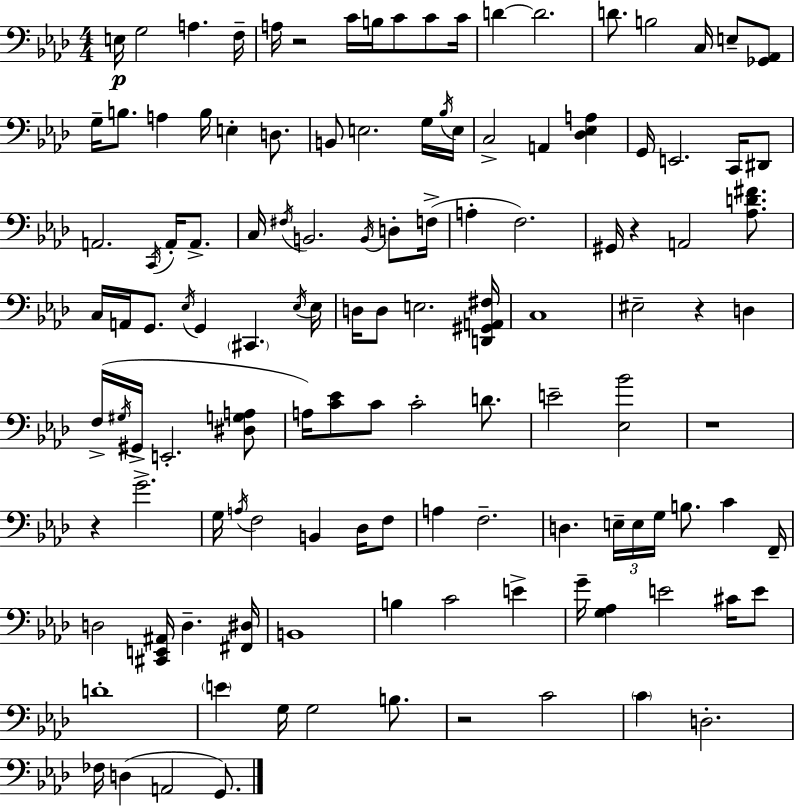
E3/s G3/h A3/q. F3/s A3/s R/h C4/s B3/s C4/e C4/e C4/s D4/q D4/h. D4/e. B3/h C3/s E3/e [Gb2,Ab2]/e G3/s B3/e. A3/q B3/s E3/q D3/e. B2/e E3/h. G3/s {Bb3/s} E3/s C3/h A2/q [Db3,Eb3,A3]/q G2/s E2/h. C2/s D#2/e A2/h. {C2/s} A2/s A2/e. C3/s {F#3/s} B2/h. {B2/s} D3/e F3/s A3/q F3/h. G#2/s R/q A2/h [Ab3,D4,F#4]/e. C3/s A2/s G2/e. {Eb3/s} G2/q C#2/q. {Eb3/s} Eb3/s D3/s D3/e E3/h. [D2,G#2,A2,F#3]/s C3/w E#3/h R/q D3/q F3/s {G#3/s} G#2/s E2/h. [D#3,G3,A3]/e A3/s [C4,Eb4]/e C4/e C4/h D4/e. E4/h [Eb3,Bb4]/h R/w R/q G4/h. G3/s {A3/s} F3/h B2/q Db3/s F3/e A3/q F3/h. D3/q. 3(E3/s E3/s G3/s) B3/e. C4/q F2/s D3/h [C#2,E2,A#2]/s D3/q. [F#2,D#3]/s B2/w B3/q C4/h E4/q G4/s [G3,Ab3]/q E4/h C#4/s E4/e D4/w E4/q G3/s G3/h B3/e. R/h C4/h C4/q D3/h. Fb3/s D3/q A2/h G2/e.